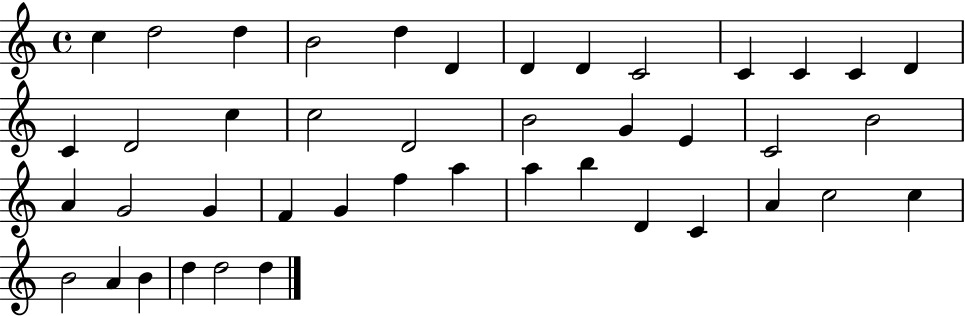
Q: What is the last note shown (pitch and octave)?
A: D5